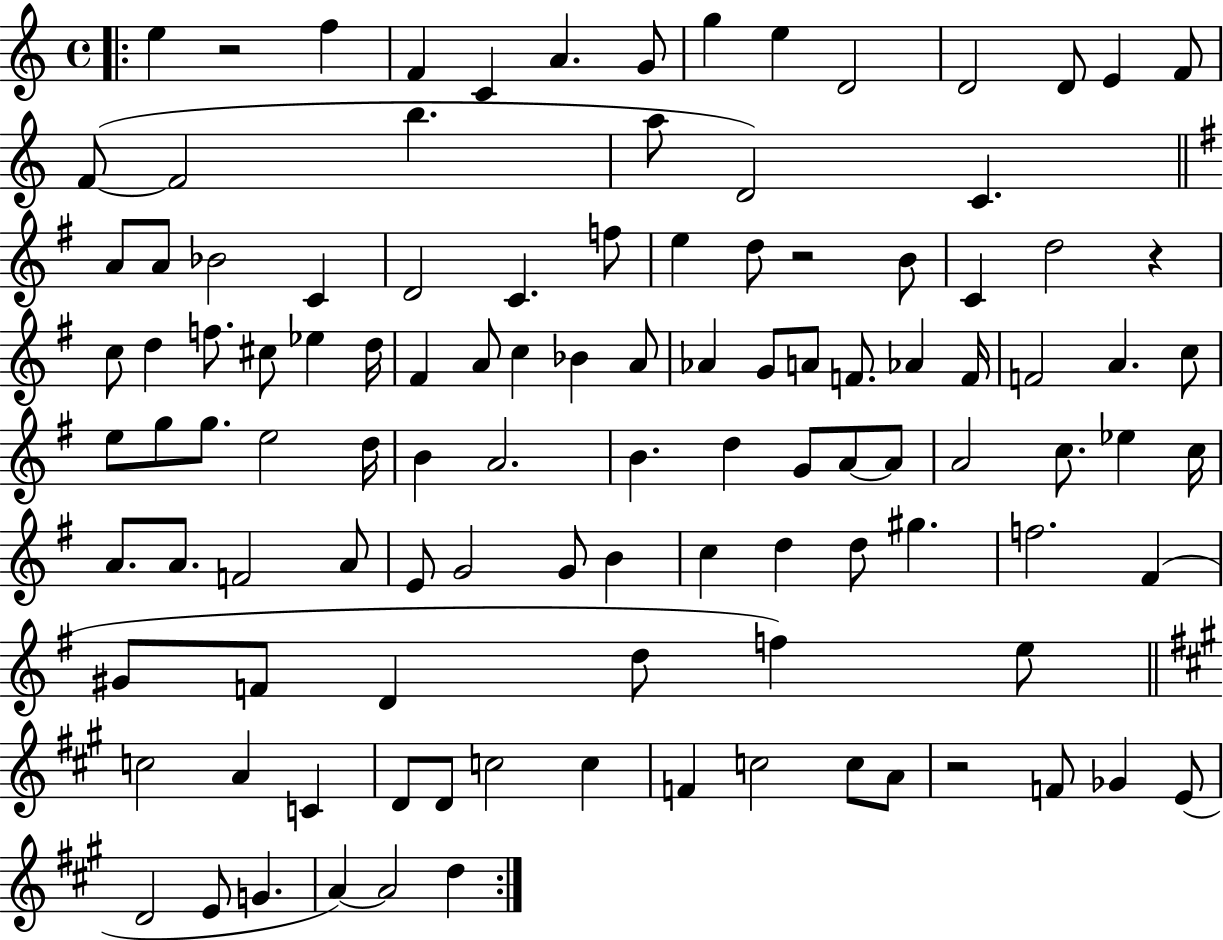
E5/q R/h F5/q F4/q C4/q A4/q. G4/e G5/q E5/q D4/h D4/h D4/e E4/q F4/e F4/e F4/h B5/q. A5/e D4/h C4/q. A4/e A4/e Bb4/h C4/q D4/h C4/q. F5/e E5/q D5/e R/h B4/e C4/q D5/h R/q C5/e D5/q F5/e. C#5/e Eb5/q D5/s F#4/q A4/e C5/q Bb4/q A4/e Ab4/q G4/e A4/e F4/e. Ab4/q F4/s F4/h A4/q. C5/e E5/e G5/e G5/e. E5/h D5/s B4/q A4/h. B4/q. D5/q G4/e A4/e A4/e A4/h C5/e. Eb5/q C5/s A4/e. A4/e. F4/h A4/e E4/e G4/h G4/e B4/q C5/q D5/q D5/e G#5/q. F5/h. F#4/q G#4/e F4/e D4/q D5/e F5/q E5/e C5/h A4/q C4/q D4/e D4/e C5/h C5/q F4/q C5/h C5/e A4/e R/h F4/e Gb4/q E4/e D4/h E4/e G4/q. A4/q A4/h D5/q